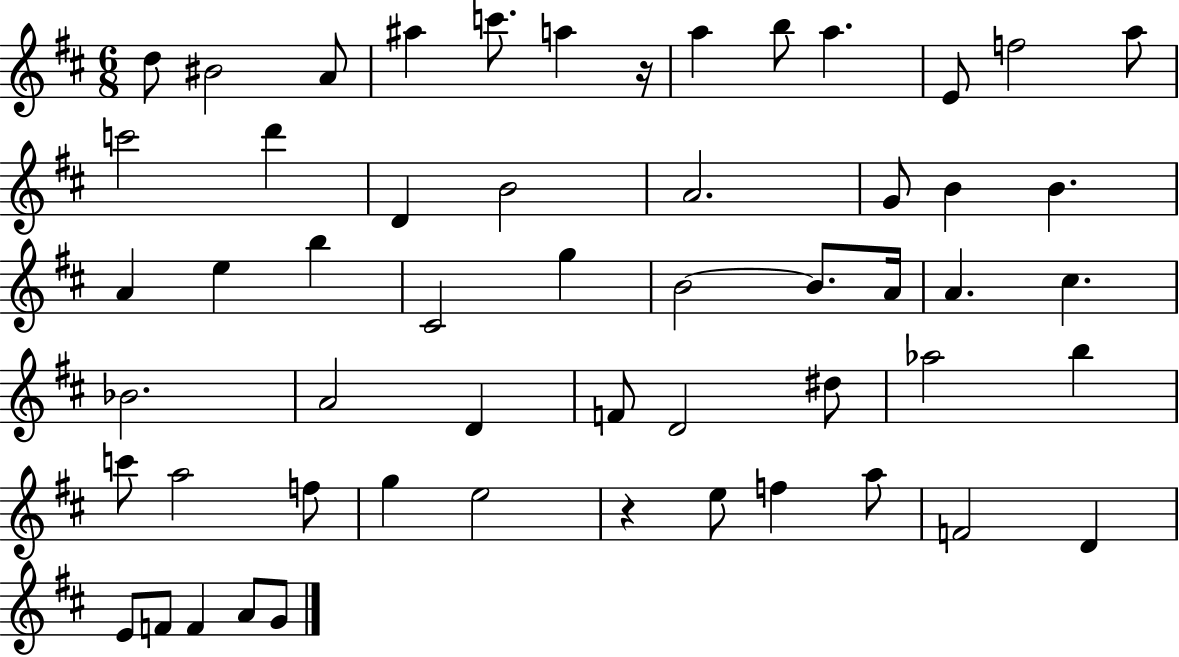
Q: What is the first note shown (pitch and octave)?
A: D5